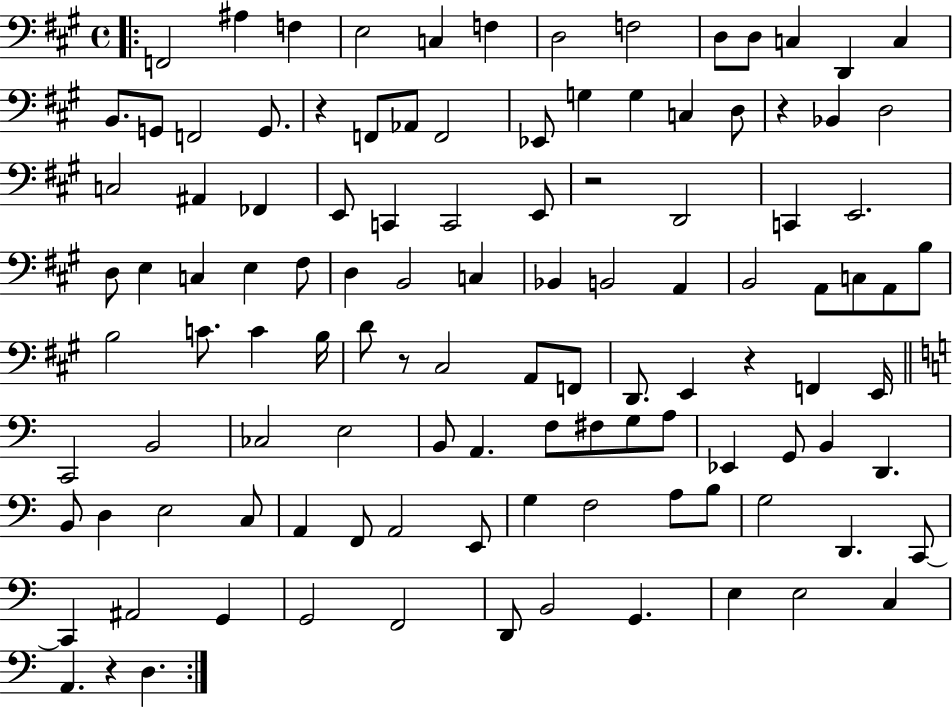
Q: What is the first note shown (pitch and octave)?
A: F2